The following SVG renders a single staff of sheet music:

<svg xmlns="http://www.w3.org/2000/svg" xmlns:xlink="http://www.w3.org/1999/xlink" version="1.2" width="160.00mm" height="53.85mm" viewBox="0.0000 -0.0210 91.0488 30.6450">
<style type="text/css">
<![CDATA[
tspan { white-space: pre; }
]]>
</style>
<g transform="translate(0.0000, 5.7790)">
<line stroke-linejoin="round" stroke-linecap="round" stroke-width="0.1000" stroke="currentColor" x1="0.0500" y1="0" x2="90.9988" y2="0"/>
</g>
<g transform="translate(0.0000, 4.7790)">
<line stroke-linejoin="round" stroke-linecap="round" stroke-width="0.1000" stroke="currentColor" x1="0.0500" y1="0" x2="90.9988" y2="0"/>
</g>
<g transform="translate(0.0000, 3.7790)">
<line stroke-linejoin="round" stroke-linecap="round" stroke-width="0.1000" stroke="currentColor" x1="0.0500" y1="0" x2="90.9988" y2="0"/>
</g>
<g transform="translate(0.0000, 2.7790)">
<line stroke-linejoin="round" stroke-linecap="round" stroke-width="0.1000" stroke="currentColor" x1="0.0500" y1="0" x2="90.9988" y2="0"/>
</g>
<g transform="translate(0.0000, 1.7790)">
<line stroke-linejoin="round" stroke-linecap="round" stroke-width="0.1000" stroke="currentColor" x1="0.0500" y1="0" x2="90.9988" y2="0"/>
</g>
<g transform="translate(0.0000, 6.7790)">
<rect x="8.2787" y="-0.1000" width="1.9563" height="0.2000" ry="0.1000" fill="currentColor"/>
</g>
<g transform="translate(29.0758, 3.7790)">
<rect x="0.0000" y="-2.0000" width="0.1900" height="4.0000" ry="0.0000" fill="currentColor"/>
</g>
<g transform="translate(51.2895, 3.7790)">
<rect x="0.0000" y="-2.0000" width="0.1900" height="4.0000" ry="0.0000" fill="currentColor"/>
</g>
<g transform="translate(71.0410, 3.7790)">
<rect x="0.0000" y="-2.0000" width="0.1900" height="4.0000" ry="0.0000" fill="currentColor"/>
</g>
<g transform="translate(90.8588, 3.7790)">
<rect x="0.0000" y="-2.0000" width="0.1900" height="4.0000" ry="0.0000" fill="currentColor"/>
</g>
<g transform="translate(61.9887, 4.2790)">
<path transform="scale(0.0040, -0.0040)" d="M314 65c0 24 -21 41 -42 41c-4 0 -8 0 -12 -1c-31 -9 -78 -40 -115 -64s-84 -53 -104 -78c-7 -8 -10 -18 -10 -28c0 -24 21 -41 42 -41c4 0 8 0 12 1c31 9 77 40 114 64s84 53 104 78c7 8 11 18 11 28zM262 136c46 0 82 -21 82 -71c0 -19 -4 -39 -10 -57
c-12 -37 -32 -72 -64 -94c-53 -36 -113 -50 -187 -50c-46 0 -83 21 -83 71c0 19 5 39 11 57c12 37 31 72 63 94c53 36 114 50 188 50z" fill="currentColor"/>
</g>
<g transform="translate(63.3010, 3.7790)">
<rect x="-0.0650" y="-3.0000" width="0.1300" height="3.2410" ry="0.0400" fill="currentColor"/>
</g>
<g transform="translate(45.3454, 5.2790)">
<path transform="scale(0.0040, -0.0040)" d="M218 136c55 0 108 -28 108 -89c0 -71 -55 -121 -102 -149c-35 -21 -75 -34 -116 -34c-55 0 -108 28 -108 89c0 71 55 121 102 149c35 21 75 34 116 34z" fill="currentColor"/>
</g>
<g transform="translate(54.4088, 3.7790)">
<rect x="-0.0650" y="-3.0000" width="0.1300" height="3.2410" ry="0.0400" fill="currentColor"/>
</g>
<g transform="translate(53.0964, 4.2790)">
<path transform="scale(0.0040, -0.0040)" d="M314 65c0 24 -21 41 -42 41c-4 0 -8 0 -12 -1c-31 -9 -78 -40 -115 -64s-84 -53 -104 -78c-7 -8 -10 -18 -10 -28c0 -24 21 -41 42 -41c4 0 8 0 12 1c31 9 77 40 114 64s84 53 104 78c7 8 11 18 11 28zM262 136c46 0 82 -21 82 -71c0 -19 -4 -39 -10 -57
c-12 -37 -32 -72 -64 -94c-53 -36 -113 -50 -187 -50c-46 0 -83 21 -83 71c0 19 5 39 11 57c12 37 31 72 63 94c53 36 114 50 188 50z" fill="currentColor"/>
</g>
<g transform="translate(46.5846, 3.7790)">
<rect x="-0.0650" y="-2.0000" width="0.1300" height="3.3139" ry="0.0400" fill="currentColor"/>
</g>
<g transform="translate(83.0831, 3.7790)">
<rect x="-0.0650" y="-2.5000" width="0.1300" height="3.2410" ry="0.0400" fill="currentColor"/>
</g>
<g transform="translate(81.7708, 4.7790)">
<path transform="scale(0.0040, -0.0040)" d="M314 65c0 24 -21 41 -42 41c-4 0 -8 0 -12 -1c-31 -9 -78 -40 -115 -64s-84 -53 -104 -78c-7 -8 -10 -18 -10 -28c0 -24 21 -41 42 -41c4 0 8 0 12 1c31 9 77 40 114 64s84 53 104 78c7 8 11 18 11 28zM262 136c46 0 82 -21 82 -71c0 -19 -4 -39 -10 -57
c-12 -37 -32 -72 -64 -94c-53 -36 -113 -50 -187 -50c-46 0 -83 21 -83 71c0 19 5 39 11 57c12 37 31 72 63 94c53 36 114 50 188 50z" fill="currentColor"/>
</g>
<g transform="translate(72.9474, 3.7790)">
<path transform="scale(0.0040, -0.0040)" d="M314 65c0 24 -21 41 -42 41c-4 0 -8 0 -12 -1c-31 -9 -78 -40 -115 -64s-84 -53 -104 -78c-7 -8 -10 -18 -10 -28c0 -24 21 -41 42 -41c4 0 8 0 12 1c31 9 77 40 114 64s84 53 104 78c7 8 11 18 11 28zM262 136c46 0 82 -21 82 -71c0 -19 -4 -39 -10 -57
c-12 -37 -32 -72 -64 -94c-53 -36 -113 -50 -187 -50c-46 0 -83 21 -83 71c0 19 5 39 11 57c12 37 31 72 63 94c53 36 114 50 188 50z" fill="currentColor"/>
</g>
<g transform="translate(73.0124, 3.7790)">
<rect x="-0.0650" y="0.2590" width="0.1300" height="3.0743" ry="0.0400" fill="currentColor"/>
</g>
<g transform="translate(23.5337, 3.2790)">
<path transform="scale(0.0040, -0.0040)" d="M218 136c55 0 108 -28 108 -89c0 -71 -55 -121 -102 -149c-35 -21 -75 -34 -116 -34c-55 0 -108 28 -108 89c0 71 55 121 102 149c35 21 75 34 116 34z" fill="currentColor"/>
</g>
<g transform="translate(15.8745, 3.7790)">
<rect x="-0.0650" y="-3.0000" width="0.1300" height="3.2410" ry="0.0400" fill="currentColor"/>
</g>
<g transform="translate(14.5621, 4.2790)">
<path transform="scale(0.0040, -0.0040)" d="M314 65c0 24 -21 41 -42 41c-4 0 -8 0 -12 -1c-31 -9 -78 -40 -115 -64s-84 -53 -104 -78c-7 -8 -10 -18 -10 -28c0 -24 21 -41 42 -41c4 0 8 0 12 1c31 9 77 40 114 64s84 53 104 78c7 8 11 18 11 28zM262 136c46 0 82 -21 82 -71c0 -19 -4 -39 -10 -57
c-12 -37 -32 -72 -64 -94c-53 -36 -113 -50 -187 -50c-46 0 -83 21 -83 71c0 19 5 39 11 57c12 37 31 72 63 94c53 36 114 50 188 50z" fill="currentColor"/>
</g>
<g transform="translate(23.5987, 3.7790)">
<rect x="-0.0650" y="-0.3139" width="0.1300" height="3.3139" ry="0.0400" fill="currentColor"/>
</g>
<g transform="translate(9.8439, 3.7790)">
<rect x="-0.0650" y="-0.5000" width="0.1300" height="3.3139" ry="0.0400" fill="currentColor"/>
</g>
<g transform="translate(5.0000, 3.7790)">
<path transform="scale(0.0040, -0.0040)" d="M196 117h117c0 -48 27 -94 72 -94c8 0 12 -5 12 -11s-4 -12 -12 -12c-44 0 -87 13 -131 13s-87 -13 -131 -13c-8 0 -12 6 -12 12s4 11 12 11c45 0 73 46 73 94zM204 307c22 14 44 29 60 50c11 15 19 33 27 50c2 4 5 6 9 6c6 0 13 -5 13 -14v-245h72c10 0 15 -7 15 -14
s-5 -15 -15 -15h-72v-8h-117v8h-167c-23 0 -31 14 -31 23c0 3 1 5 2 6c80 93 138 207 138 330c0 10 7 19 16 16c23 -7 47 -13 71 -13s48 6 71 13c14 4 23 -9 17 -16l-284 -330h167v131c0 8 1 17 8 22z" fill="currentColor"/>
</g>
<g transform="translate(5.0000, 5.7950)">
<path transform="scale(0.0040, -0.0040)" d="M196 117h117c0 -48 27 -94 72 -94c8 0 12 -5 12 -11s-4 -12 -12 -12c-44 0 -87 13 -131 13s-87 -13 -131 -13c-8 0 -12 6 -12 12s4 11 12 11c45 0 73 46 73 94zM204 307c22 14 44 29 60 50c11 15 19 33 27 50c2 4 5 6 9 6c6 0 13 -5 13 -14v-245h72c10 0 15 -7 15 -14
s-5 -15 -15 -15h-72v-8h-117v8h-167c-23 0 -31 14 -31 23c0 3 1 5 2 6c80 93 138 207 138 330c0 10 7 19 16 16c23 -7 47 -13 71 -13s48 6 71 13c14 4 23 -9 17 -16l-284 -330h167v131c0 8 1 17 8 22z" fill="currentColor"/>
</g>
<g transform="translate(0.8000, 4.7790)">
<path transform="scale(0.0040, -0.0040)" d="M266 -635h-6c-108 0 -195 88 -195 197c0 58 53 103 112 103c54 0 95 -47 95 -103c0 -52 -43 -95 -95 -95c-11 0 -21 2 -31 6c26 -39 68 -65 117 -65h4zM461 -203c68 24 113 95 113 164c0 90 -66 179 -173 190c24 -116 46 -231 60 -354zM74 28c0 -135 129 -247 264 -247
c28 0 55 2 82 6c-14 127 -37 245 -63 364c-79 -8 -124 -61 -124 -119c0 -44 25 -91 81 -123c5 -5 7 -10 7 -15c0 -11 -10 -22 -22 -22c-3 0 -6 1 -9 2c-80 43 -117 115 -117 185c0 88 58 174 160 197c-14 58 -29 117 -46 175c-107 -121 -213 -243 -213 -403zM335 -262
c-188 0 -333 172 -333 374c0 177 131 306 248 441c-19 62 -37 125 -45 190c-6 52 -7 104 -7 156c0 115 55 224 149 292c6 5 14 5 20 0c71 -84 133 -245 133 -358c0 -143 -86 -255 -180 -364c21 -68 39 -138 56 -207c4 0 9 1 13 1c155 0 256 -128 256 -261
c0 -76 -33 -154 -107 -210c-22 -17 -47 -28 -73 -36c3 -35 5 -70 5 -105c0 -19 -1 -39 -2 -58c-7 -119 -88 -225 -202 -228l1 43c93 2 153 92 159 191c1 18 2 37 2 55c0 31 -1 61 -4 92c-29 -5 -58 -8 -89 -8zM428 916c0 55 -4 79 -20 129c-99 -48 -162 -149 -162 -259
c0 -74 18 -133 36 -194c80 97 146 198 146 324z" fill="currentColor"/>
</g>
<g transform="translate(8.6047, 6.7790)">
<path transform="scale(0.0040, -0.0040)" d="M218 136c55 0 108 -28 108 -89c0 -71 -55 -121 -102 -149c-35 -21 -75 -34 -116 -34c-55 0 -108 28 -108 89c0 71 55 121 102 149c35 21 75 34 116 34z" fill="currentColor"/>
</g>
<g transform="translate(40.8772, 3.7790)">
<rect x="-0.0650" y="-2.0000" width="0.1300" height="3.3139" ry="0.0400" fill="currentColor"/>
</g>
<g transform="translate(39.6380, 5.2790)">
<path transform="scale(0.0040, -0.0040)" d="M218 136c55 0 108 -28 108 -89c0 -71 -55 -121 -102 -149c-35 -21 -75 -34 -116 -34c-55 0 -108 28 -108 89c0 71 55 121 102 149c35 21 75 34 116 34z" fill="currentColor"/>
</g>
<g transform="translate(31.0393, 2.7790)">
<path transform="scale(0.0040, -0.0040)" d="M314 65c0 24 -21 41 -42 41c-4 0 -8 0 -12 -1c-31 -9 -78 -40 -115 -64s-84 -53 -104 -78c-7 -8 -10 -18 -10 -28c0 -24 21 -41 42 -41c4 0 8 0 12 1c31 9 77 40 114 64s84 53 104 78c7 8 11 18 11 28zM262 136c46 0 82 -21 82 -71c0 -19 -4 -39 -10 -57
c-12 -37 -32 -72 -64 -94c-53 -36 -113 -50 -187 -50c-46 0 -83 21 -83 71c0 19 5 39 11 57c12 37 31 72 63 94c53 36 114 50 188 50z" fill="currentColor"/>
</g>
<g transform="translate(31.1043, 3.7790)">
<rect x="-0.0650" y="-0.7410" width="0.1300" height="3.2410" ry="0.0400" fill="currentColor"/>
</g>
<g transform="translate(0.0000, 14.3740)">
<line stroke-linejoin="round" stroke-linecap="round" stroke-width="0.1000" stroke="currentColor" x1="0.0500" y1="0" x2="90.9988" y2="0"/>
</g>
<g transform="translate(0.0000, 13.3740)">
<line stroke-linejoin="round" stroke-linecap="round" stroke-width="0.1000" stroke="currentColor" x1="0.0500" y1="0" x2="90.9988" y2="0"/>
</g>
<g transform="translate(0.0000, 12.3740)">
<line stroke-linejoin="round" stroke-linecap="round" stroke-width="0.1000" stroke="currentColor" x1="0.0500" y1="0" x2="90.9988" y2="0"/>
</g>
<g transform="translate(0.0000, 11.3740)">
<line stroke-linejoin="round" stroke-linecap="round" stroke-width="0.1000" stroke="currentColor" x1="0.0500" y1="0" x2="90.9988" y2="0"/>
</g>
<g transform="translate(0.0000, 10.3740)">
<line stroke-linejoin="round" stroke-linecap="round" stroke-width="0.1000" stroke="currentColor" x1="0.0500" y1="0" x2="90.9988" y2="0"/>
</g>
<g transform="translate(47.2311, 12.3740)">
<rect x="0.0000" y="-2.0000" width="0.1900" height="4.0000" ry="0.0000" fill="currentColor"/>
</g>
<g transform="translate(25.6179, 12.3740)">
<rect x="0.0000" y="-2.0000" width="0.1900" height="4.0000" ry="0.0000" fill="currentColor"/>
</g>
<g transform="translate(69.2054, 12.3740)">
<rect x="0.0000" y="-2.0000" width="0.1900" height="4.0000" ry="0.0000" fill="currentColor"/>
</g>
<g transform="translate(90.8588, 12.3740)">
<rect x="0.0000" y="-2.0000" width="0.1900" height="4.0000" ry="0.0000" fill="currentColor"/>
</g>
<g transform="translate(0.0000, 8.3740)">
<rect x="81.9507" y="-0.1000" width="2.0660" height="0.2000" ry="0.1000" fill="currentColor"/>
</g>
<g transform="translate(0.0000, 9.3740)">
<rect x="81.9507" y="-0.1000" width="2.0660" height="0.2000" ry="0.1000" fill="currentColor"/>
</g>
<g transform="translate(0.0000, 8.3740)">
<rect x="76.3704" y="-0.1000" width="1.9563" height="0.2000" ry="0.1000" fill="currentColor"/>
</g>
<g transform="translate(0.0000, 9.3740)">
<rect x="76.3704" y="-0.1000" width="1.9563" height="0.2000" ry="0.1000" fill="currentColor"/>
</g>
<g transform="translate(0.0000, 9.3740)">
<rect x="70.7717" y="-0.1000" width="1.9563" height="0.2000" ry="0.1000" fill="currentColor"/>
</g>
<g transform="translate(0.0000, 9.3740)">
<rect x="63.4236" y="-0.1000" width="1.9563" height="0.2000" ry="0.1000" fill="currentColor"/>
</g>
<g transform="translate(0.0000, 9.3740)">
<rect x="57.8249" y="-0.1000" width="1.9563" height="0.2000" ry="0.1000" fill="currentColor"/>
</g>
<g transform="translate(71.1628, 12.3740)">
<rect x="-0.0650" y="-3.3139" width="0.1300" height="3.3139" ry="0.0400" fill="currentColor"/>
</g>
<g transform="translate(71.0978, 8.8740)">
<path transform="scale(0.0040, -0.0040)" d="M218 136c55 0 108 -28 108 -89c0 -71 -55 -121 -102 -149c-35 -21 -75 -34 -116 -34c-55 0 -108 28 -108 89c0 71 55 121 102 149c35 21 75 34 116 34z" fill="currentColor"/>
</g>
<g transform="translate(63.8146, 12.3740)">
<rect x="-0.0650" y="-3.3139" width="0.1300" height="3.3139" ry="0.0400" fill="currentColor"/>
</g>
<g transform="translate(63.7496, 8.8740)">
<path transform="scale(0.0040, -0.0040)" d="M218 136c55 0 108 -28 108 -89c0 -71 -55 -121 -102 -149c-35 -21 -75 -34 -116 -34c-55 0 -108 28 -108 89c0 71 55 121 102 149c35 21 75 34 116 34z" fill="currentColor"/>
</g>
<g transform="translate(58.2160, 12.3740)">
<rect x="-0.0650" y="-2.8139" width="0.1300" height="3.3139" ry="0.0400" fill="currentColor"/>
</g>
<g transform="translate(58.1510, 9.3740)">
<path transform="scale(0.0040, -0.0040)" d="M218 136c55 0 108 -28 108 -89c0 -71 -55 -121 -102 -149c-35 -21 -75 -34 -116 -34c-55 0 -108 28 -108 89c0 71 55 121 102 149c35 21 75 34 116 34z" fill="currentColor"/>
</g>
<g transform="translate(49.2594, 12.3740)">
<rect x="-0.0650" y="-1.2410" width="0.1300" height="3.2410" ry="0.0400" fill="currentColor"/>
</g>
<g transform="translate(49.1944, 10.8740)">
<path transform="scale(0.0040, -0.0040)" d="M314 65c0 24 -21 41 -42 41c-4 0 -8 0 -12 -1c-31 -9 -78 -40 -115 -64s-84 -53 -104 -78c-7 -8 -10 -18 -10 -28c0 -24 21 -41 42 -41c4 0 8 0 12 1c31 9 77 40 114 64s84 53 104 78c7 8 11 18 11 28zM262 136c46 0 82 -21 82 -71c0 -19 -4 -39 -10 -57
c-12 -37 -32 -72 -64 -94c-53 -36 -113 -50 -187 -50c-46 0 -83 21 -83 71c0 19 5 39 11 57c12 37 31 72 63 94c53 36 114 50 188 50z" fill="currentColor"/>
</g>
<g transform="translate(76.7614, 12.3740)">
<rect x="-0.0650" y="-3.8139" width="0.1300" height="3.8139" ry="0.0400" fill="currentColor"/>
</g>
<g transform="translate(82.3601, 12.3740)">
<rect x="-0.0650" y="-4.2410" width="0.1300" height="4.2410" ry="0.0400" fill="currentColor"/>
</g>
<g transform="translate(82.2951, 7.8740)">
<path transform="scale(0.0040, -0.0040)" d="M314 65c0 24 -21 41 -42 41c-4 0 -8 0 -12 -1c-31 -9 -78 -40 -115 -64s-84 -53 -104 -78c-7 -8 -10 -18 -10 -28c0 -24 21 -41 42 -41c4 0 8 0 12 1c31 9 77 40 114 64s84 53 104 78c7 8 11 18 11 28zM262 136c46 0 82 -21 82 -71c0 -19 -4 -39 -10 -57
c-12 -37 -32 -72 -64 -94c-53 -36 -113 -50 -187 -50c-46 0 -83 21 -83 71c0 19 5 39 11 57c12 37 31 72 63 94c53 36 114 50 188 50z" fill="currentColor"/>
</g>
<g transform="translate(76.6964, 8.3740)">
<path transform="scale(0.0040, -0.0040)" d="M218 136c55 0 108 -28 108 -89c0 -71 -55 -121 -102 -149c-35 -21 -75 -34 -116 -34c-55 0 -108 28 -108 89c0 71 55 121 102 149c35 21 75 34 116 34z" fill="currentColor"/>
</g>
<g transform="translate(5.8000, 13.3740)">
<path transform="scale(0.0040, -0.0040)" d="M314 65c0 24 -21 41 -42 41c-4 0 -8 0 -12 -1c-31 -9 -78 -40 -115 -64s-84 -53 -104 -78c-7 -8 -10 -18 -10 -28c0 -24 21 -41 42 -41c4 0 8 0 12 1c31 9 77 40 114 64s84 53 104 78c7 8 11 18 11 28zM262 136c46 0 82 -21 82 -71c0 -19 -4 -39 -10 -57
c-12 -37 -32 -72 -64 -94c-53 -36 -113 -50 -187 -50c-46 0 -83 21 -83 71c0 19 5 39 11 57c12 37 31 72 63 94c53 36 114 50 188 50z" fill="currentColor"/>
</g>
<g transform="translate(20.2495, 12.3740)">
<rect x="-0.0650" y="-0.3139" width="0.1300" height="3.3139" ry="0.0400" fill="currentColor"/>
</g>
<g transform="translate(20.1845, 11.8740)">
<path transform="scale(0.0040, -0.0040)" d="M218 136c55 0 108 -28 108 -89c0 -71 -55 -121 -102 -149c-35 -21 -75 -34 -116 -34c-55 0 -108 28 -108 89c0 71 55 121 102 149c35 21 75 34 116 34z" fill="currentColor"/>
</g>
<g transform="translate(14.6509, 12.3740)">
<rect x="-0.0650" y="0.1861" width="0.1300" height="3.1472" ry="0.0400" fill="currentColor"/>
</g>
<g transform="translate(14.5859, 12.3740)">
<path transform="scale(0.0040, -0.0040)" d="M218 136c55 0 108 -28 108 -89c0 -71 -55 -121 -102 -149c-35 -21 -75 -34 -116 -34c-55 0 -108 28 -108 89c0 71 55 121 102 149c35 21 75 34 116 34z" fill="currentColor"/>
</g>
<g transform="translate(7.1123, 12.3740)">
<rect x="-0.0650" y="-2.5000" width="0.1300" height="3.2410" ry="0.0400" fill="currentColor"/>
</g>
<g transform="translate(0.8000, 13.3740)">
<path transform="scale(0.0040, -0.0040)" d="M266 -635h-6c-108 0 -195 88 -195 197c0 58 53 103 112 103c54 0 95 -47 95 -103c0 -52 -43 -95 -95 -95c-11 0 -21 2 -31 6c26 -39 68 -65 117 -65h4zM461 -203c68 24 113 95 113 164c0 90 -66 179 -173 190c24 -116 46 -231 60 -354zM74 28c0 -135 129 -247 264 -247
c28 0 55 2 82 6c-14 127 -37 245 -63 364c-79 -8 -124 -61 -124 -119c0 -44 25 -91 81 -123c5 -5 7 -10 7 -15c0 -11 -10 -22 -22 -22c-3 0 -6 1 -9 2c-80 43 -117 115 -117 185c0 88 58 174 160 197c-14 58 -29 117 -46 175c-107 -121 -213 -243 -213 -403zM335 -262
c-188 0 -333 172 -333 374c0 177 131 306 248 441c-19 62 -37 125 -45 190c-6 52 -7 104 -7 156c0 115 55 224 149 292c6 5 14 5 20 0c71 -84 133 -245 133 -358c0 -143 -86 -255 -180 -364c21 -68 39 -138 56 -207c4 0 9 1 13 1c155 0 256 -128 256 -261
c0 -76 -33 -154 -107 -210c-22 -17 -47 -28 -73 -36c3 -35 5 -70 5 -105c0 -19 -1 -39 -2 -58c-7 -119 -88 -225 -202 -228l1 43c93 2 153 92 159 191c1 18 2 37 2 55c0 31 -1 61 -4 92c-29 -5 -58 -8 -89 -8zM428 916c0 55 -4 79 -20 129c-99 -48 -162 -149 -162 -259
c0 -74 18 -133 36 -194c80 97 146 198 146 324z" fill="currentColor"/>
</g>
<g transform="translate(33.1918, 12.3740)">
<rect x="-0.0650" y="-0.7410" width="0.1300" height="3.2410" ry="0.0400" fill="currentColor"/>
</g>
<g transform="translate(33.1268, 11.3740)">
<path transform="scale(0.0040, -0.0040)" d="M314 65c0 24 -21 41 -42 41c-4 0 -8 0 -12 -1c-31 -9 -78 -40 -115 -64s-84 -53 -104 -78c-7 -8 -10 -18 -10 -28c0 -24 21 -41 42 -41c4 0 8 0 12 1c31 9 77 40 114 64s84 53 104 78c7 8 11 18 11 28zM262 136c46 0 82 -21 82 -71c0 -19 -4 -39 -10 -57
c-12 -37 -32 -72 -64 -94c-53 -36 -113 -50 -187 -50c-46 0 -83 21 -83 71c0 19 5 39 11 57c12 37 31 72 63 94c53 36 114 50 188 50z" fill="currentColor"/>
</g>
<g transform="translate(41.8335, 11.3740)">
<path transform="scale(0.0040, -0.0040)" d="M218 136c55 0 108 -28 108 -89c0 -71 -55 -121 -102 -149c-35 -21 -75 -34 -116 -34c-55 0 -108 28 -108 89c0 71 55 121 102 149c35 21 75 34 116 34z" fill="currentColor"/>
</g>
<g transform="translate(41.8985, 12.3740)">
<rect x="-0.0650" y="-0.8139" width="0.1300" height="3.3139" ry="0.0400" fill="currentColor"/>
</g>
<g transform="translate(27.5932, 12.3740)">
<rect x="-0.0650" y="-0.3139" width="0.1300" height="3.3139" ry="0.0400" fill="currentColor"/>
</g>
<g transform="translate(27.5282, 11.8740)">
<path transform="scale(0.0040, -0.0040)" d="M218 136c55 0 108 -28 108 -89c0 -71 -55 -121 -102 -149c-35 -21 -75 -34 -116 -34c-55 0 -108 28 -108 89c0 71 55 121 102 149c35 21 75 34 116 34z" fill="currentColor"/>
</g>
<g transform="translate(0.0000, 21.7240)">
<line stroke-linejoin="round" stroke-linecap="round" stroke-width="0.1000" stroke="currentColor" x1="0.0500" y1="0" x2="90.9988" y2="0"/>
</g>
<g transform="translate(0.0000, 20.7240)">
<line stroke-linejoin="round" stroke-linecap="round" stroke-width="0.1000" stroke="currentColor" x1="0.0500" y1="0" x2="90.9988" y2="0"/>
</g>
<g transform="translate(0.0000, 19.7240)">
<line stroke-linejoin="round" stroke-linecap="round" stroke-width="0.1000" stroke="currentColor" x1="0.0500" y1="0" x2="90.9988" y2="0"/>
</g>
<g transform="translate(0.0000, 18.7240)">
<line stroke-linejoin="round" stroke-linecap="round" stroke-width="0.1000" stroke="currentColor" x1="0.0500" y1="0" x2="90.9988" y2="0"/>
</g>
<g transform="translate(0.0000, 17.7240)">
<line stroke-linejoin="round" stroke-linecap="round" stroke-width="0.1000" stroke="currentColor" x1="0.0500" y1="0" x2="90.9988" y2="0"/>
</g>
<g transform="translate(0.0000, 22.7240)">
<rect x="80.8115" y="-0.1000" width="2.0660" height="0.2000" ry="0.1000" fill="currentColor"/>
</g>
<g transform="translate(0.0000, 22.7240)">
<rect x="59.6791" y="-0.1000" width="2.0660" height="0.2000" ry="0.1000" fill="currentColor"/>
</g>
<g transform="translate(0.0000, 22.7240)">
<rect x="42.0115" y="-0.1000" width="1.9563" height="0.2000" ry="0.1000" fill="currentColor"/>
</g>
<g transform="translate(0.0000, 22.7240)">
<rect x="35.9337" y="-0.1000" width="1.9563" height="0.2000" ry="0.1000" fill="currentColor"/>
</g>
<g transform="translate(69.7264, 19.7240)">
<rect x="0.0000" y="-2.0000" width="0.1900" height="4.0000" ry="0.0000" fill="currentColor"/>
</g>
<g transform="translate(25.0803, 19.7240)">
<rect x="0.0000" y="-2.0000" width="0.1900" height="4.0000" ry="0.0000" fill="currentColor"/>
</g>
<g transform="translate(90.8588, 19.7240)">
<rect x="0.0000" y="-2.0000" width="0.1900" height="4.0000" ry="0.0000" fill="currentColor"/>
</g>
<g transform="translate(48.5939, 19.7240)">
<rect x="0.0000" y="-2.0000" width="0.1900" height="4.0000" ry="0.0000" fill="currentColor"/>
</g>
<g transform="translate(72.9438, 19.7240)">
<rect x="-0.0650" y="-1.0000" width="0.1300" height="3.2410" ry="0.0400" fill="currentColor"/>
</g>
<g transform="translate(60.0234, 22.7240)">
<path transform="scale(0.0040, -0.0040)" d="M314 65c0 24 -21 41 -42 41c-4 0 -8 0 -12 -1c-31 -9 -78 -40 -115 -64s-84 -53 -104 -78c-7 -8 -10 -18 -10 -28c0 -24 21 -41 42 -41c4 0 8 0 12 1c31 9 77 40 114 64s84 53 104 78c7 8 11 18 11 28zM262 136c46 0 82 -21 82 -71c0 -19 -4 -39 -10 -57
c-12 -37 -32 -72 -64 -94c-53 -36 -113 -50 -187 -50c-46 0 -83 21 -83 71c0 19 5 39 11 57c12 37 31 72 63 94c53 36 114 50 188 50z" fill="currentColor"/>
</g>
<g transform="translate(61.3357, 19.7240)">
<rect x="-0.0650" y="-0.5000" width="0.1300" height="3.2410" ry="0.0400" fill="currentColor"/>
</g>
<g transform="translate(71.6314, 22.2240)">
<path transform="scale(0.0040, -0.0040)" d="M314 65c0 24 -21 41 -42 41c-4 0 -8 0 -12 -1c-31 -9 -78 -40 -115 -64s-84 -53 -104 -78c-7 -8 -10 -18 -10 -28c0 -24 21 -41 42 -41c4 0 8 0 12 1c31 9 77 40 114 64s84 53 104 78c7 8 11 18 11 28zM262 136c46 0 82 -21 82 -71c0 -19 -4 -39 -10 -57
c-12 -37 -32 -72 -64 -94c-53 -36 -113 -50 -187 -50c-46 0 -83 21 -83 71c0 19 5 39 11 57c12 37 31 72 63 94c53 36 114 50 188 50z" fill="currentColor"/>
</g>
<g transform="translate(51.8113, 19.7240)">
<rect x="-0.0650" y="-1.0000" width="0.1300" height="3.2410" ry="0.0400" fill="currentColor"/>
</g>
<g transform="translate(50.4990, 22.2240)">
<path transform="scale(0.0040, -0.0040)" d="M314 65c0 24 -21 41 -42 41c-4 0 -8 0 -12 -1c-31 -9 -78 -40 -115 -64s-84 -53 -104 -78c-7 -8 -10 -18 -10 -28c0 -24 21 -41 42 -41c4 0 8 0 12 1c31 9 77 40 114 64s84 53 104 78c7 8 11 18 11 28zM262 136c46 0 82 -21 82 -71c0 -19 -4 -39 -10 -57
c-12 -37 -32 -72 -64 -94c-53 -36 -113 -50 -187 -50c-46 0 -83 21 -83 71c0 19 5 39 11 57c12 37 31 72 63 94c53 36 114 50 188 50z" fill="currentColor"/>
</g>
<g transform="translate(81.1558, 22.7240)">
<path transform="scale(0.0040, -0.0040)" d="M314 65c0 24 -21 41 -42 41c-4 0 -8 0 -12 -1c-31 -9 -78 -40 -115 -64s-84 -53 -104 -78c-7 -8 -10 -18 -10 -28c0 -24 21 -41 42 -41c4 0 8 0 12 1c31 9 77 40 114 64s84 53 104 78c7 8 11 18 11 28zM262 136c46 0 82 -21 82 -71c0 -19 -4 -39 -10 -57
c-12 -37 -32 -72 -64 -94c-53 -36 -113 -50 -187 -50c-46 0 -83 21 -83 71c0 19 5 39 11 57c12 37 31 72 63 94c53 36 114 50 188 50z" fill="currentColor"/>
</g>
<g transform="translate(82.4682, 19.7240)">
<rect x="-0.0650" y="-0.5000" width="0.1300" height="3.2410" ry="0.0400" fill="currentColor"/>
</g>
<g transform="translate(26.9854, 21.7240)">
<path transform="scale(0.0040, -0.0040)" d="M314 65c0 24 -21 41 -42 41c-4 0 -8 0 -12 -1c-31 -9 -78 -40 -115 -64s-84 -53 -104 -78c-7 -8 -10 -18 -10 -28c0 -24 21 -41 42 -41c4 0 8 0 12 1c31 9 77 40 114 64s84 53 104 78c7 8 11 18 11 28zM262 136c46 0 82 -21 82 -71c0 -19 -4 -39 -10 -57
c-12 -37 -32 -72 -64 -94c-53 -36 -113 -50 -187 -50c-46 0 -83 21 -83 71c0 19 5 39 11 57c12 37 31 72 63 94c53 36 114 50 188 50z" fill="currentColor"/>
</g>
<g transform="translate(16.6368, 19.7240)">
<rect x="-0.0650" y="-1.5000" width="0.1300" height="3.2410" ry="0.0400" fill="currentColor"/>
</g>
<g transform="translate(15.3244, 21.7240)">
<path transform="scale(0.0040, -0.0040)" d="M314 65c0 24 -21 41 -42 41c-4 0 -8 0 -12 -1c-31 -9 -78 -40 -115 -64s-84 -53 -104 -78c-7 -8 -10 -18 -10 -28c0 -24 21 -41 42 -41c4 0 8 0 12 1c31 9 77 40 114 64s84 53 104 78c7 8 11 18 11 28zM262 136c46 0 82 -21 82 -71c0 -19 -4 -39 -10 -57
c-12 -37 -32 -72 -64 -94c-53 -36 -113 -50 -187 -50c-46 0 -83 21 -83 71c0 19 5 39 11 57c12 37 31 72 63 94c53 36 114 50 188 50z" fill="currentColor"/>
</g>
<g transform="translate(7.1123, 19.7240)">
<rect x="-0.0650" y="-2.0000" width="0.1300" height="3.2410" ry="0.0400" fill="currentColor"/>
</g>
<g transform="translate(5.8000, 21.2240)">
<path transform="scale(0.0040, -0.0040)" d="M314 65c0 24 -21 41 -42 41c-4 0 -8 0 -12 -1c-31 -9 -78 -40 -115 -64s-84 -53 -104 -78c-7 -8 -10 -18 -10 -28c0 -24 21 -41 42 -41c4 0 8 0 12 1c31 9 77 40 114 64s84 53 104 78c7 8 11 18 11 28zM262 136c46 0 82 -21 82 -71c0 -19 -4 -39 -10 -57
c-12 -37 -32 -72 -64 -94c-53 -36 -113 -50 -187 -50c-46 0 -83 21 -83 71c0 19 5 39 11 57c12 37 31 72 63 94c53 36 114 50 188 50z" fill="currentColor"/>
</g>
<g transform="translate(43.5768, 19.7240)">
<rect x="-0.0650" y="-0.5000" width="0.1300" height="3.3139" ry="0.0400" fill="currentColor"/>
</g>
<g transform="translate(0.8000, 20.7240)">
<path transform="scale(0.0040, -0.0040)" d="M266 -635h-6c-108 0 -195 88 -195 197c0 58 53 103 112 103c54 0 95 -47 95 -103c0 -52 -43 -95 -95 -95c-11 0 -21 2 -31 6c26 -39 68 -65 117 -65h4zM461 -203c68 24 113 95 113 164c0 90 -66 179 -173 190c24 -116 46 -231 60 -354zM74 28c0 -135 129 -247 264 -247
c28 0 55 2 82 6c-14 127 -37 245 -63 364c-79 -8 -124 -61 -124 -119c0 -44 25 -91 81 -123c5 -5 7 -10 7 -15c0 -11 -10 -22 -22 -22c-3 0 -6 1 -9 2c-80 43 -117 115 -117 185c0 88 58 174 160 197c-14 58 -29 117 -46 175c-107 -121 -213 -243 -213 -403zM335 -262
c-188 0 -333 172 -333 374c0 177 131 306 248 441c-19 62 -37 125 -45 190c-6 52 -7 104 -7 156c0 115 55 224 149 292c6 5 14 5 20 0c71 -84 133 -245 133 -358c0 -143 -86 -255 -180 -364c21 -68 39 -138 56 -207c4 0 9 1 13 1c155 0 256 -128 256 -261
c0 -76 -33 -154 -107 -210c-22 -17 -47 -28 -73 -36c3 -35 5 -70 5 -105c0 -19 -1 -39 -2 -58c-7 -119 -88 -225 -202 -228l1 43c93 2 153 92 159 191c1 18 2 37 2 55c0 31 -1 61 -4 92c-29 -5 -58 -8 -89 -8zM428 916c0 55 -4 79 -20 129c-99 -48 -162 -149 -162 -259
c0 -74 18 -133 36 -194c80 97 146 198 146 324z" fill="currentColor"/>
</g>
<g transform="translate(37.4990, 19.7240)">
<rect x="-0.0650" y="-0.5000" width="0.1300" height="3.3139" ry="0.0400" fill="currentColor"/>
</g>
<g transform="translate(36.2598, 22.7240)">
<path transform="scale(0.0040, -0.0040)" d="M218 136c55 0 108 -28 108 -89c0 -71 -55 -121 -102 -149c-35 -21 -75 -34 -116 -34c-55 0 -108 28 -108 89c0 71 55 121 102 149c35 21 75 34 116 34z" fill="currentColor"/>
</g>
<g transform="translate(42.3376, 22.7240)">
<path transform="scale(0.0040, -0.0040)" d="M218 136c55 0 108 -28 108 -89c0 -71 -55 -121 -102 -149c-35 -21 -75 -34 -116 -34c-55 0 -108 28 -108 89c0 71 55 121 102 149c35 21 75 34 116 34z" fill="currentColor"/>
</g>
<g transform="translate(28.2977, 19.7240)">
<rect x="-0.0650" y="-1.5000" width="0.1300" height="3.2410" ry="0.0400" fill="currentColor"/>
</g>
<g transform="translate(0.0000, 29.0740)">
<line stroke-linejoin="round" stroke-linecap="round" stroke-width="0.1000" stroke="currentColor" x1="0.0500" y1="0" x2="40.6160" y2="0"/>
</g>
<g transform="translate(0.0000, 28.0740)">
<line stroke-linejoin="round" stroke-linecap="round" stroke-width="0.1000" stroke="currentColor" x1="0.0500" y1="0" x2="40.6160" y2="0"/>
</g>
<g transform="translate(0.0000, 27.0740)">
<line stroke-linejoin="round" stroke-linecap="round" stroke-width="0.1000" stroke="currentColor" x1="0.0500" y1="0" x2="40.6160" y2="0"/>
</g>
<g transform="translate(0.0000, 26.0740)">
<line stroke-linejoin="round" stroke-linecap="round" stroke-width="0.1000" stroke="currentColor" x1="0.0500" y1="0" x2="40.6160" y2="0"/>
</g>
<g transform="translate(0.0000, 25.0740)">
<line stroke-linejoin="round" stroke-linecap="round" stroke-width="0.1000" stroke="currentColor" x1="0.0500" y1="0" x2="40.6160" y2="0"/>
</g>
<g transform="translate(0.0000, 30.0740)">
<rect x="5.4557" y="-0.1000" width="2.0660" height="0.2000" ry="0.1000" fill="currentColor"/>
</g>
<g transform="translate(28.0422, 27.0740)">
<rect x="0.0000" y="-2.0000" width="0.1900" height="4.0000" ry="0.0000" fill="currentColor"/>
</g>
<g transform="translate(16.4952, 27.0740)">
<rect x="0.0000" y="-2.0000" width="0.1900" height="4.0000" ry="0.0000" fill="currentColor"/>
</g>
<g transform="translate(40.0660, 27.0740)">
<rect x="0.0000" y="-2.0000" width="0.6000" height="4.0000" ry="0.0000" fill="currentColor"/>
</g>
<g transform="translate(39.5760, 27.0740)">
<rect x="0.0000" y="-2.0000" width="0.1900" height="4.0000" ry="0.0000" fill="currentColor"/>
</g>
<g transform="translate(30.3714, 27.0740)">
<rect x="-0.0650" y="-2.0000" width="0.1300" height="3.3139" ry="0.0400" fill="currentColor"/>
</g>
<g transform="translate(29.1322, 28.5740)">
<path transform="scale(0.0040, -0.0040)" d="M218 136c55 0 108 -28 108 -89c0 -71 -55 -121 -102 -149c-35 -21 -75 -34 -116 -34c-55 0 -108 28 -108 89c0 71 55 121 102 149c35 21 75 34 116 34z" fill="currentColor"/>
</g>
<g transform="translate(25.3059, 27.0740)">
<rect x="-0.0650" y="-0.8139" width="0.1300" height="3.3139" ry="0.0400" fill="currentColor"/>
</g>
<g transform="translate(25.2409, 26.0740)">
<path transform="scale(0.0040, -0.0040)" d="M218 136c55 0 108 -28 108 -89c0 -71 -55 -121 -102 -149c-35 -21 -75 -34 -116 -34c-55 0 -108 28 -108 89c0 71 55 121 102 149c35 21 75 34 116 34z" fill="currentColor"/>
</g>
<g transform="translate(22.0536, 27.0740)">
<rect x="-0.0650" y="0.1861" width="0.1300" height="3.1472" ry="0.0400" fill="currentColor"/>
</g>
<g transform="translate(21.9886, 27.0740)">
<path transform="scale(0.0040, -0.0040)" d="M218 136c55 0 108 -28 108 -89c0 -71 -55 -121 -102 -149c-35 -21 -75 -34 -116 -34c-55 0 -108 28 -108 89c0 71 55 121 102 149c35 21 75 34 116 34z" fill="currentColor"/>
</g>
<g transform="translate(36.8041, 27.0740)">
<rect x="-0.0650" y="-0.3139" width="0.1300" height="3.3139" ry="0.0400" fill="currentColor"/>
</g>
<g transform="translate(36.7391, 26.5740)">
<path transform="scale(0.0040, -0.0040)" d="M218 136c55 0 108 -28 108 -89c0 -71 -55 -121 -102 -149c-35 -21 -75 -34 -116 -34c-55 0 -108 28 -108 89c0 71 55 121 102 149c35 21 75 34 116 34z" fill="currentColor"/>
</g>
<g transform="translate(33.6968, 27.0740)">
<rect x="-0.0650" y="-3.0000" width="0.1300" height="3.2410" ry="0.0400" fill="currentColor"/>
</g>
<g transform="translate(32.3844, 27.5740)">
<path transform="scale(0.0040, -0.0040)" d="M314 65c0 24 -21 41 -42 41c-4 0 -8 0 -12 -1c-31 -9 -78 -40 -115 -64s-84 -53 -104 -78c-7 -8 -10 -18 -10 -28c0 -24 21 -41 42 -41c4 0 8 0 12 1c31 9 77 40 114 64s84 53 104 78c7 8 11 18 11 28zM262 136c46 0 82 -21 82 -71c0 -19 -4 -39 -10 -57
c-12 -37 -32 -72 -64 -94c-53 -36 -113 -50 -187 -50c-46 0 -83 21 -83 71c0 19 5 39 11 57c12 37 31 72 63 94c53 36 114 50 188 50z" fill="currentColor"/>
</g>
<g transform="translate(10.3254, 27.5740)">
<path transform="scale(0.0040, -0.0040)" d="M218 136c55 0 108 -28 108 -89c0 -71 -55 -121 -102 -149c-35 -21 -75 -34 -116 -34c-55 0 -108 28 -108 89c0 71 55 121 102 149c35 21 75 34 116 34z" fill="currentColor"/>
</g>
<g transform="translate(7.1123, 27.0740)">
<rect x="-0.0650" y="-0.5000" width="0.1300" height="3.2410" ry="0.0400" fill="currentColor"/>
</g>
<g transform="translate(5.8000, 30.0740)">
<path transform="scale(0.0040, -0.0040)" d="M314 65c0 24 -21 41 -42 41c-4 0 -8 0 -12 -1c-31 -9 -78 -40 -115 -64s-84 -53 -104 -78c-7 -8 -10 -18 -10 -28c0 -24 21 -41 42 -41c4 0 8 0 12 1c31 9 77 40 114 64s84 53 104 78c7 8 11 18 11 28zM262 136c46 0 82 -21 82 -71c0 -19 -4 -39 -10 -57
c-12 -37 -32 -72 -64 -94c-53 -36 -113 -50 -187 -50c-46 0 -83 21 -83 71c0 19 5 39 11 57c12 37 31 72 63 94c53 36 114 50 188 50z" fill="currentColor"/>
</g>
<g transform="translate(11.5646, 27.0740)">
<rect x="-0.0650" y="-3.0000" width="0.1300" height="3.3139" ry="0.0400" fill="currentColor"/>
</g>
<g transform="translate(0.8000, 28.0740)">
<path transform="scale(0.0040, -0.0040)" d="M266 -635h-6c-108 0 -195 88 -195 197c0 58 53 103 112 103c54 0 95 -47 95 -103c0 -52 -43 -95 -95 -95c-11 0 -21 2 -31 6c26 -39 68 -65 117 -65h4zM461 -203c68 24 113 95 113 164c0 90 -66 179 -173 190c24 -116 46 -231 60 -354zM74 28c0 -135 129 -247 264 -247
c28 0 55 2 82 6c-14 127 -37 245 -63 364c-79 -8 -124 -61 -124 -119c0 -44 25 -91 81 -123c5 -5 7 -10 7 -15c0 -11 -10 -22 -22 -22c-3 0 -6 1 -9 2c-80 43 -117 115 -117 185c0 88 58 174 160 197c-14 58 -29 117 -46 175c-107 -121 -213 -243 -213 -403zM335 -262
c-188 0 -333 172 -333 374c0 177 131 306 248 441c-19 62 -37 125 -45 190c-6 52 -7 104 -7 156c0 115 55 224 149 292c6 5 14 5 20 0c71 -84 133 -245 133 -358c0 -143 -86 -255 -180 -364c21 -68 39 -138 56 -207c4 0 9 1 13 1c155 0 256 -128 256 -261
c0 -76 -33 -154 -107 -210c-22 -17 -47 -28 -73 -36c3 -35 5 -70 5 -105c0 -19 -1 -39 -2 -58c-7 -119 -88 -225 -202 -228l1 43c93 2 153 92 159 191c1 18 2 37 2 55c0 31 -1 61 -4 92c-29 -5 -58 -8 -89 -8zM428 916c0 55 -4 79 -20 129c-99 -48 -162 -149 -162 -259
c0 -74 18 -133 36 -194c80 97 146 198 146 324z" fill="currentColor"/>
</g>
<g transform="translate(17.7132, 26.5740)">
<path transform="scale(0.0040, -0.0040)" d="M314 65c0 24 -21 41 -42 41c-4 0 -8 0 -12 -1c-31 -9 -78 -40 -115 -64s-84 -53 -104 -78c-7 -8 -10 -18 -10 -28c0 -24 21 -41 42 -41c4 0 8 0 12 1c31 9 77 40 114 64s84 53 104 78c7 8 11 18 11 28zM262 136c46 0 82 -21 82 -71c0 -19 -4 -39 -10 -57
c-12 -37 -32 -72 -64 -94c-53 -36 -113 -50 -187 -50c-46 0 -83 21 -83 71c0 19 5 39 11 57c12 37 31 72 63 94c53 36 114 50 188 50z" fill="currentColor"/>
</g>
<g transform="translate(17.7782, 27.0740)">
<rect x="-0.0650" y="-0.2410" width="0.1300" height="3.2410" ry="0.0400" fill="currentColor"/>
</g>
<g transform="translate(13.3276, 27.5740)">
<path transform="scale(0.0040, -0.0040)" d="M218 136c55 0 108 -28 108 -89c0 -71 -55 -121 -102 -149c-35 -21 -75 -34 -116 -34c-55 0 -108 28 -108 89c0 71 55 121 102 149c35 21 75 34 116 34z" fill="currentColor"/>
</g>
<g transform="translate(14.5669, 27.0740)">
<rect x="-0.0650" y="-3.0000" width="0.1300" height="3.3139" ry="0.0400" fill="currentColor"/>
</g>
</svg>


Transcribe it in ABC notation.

X:1
T:
M:4/4
L:1/8
K:C
C2 A4 c2 | d4 F2 F2 | A4 A4 | B4 G4 |
G4 B2 c2 | c2 d4 d2 | e4 a2 b2 | b2 c'2 d'4 |
F4 E4 | E4 C2 C2 | D4 C4 | D4 C4 |
C4 A2 A2 | c4 B2 d2 | F2 A4 c2 |]